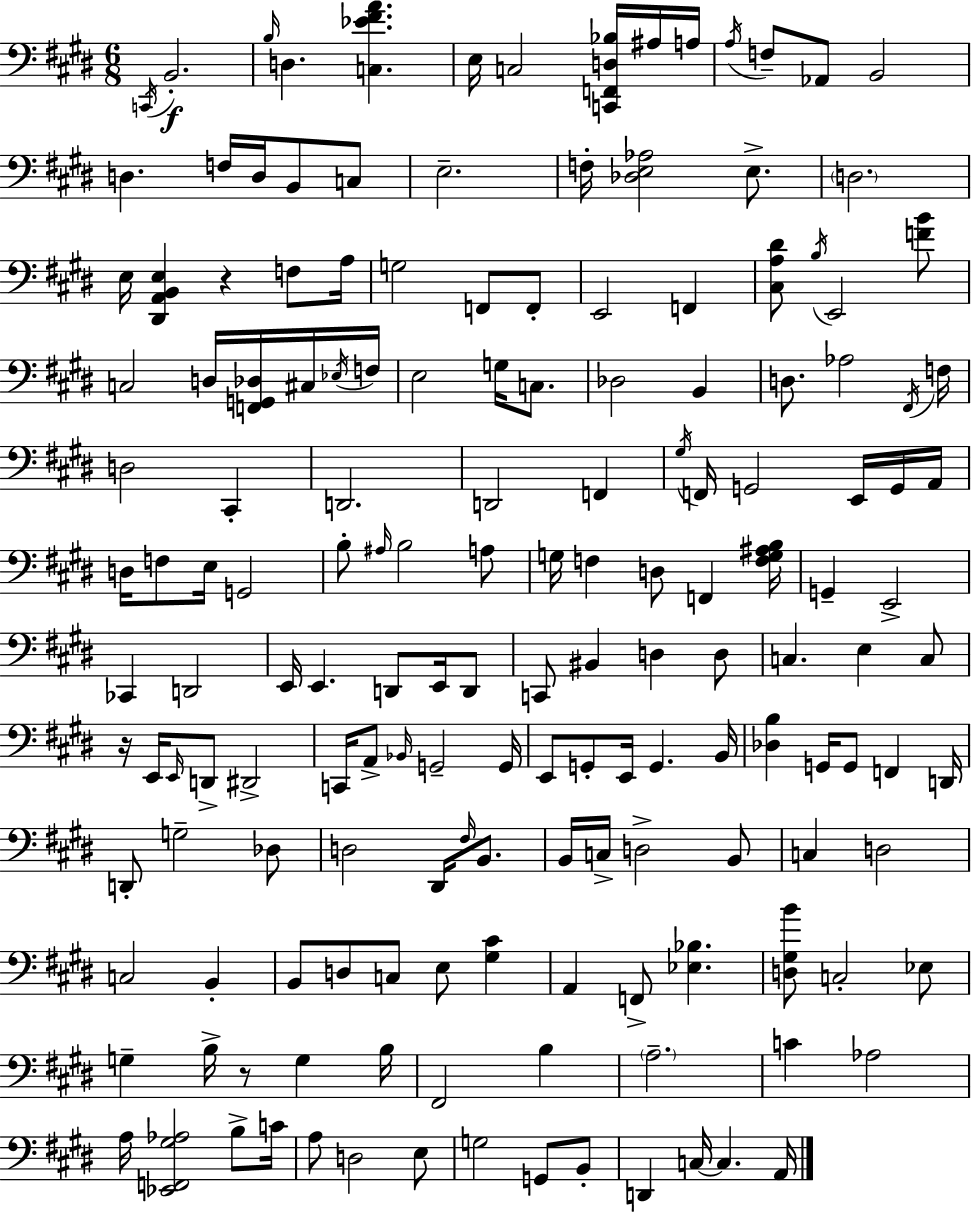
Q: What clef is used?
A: bass